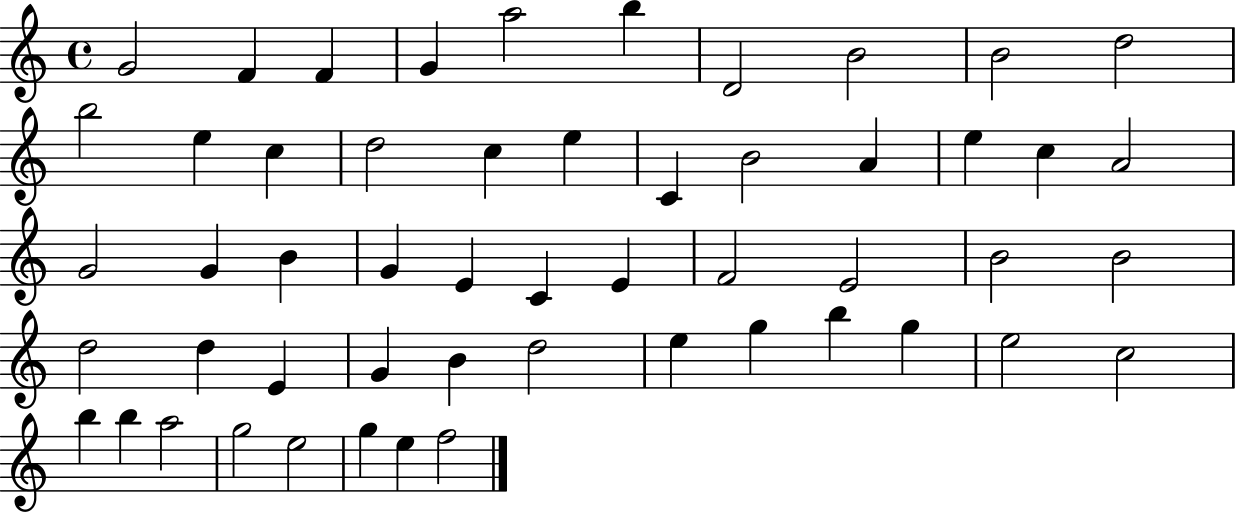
X:1
T:
M:C
L:1/8
K:C
G4 F2 F2 | G2 a4 b2 | D4 B4 | B4 d4 |
b4 e2 c2 | d4 c2 e2 | C2 B4 A2 | e2 c2 A4 |
G4 G2 B2 | G2 E2 C2 E2 | F4 E4 | B4 B4 |
d4 d2 E2 | G2 B2 d4 | e2 g2 b2 g2 | e4 c4 |
b2 b2 a4 | g4 e4 | g2 e2 f4 |]